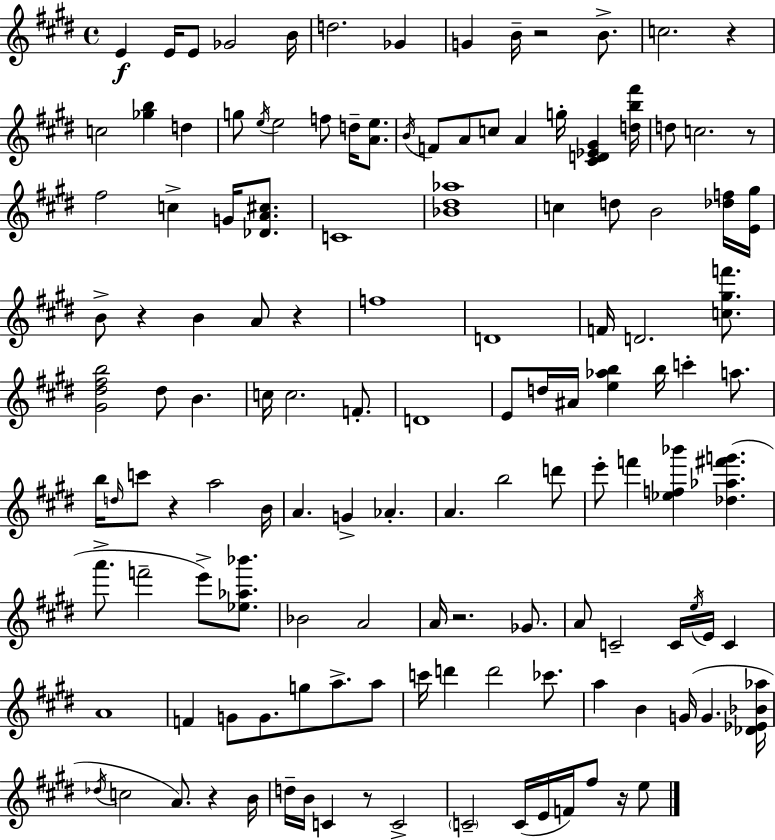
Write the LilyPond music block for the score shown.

{
  \clef treble
  \time 4/4
  \defaultTimeSignature
  \key e \major
  e'4\f e'16 e'8 ges'2 b'16 | d''2. ges'4 | g'4 b'16-- r2 b'8.-> | c''2. r4 | \break c''2 <ges'' b''>4 d''4 | g''8 \acciaccatura { e''16 } e''2 f''8 d''16-- <a' e''>8. | \acciaccatura { b'16 } f'8 a'8 c''8 a'4 g''16-. <cis' d' ees' gis'>4 <d'' b'' fis'''>16 | d''8 c''2. r8 | \break fis''2 c''4-> g'16 <des' a' cis''>8. | c'1 | <bes' dis'' aes''>1 | c''4 d''8 b'2 <des'' f''>16 <e' gis''>16 | \break b'8-> r4 b'4 a'8 r4 | f''1 | d'1 | f'16 d'2. <c'' gis'' f'''>8. | \break <gis' dis'' fis'' b''>2 dis''8 b'4. | c''16 c''2. f'8.-. | d'1 | e'8 d''16 ais'16 <e'' aes'' b''>4 b''16 c'''4-. a''8. | \break b''16 \grace { d''16 } c'''8 r4 a''2 b'16 | a'4. g'4-> aes'4.-. | a'4. b''2 d'''8 | e'''8-. f'''4 <ees'' f'' bes'''>4 <des'' aes'' fis''' g'''>4.( | \break a'''8.-> f'''2-- e'''8->) <ees'' aes'' bes'''>8. | bes'2 a'2 | a'16 r2. ges'8. | a'8 c'2-- c'16 \acciaccatura { e''16 } e'16 c'4 | \break a'1 | f'4 g'8 g'8. g''8 a''8.-> a''8 | c'''16 d'''4 d'''2 ces'''8. | a''4 b'4 g'16( g'4. <des' ees' bes' aes''>16 | \break \acciaccatura { des''16 } c''2 a'8.) r4 b'16 | d''16-- b'16 c'4 r8 c'2-> | \parenthesize c'2-- c'16( e'16 f'16) fis''8 r16 e''8 | \bar "|."
}